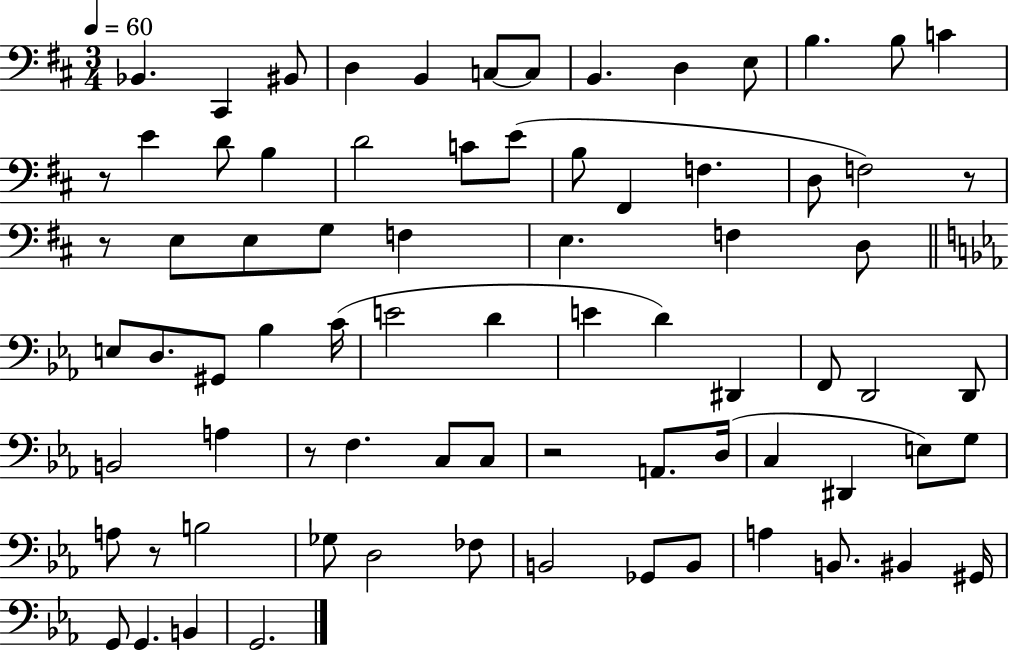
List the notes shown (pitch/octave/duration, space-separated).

Bb2/q. C#2/q B#2/e D3/q B2/q C3/e C3/e B2/q. D3/q E3/e B3/q. B3/e C4/q R/e E4/q D4/e B3/q D4/h C4/e E4/e B3/e F#2/q F3/q. D3/e F3/h R/e R/e E3/e E3/e G3/e F3/q E3/q. F3/q D3/e E3/e D3/e. G#2/e Bb3/q C4/s E4/h D4/q E4/q D4/q D#2/q F2/e D2/h D2/e B2/h A3/q R/e F3/q. C3/e C3/e R/h A2/e. D3/s C3/q D#2/q E3/e G3/e A3/e R/e B3/h Gb3/e D3/h Fb3/e B2/h Gb2/e B2/e A3/q B2/e. B#2/q G#2/s G2/e G2/q. B2/q G2/h.